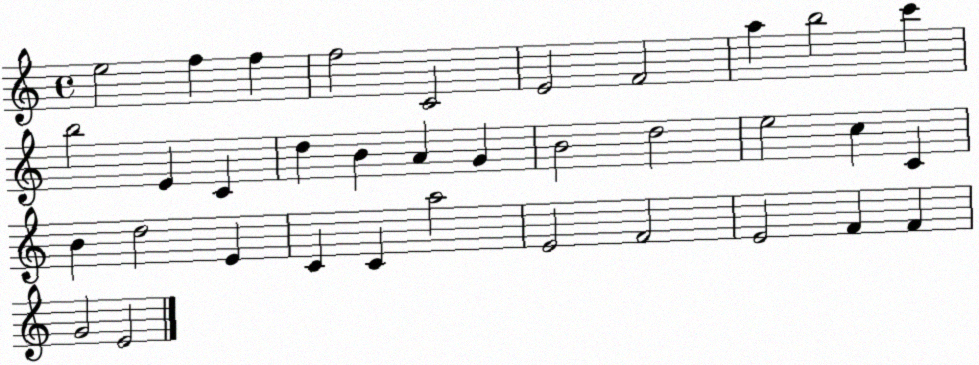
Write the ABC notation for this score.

X:1
T:
M:C
L:1/8
K:C
e4 f2 f2 | f4 C4 | E4 F4 | a2 b4 c'2 |
b4 E2 C2 | d2 B2 A2 G2 | B4 d4 | e4 c2 C2 |
B2 d4 E2 | C2 C2 a4 | E4 F4 | E4 F2 F2 |
G4 E4 |]